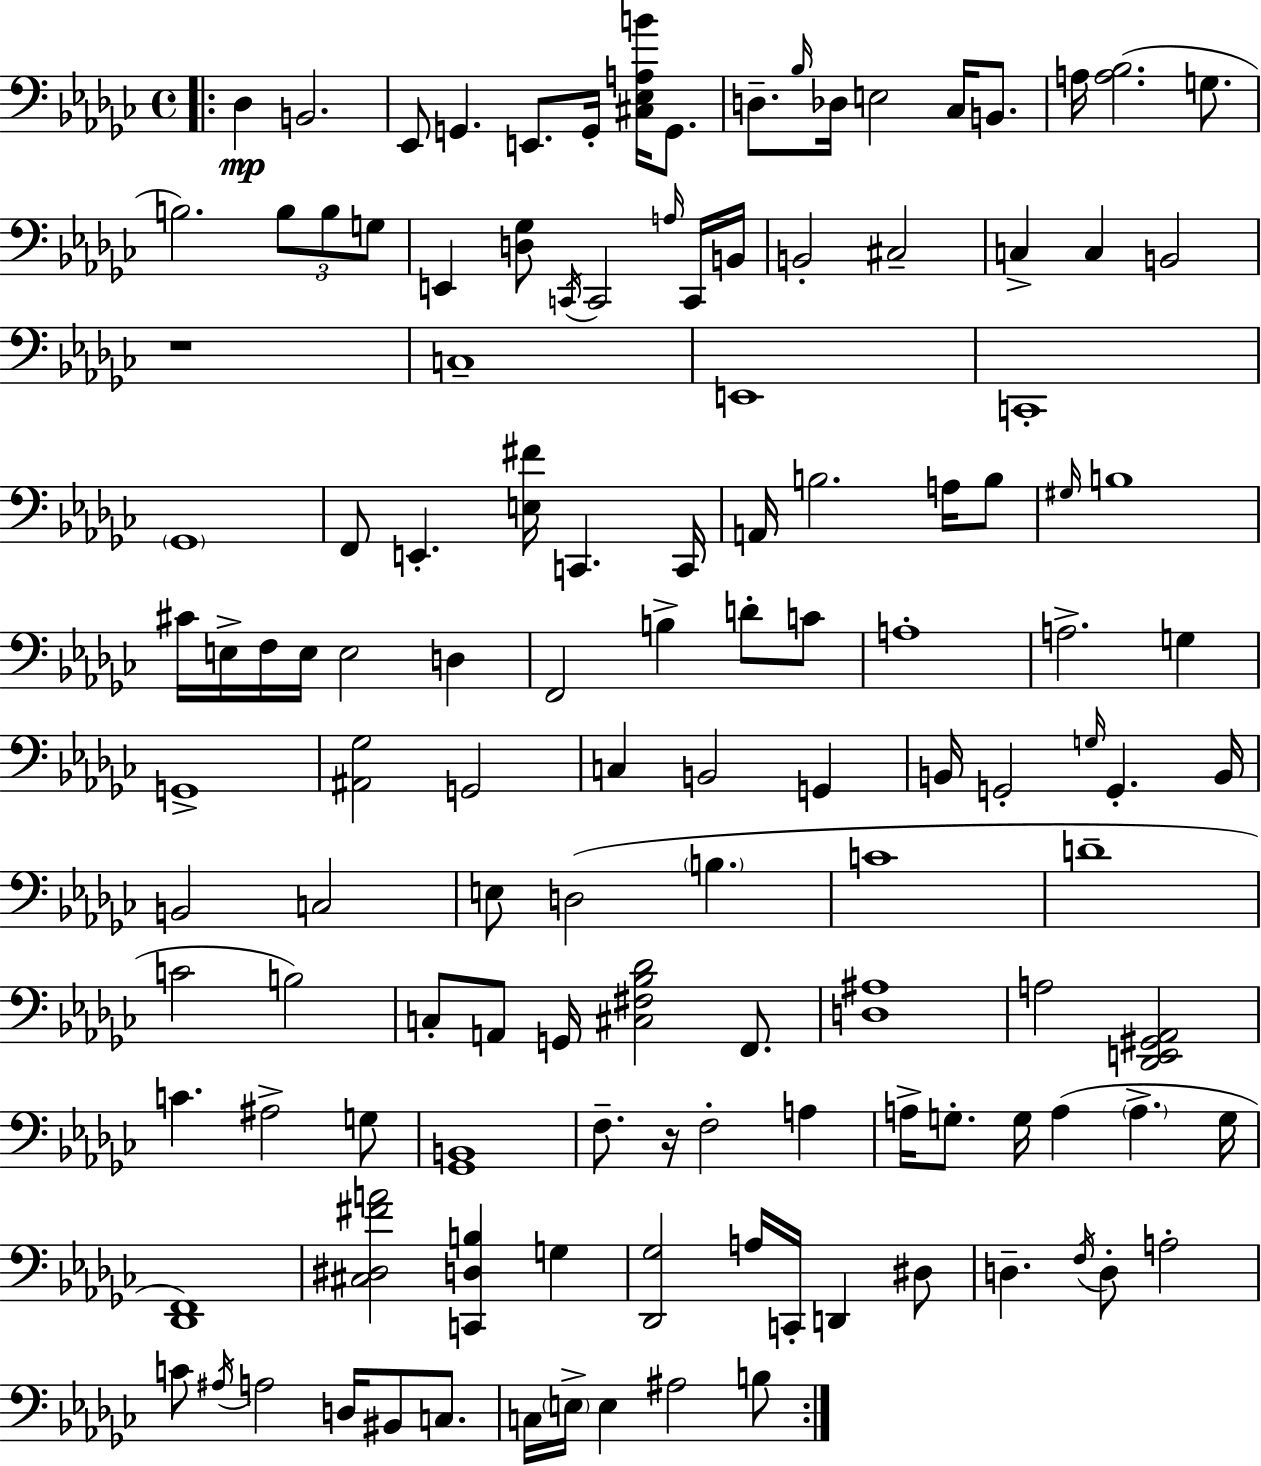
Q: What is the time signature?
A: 4/4